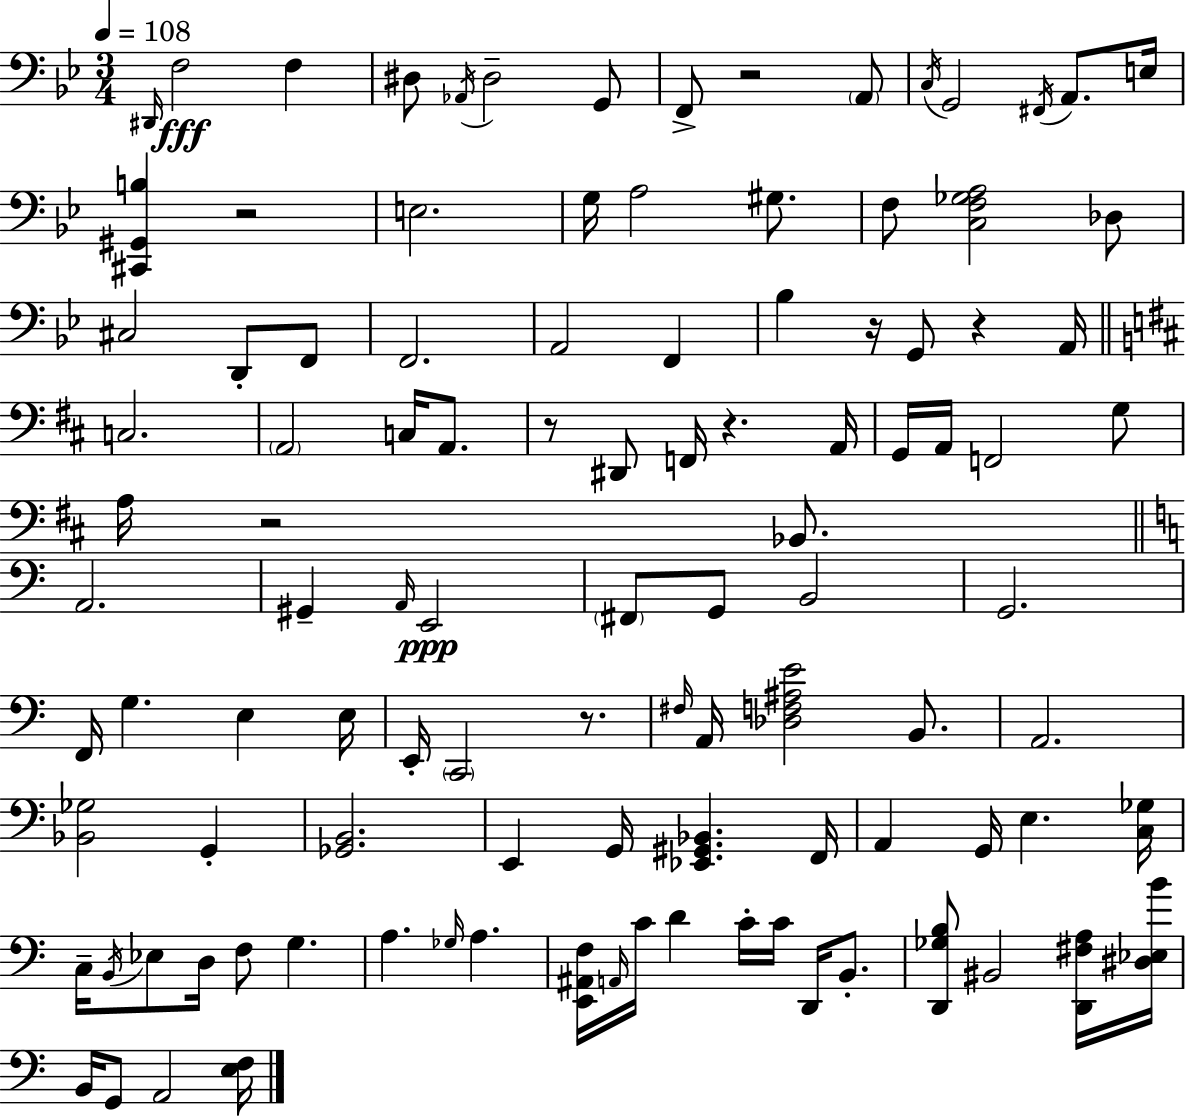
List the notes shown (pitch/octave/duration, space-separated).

{D#2/s} F3/h F3/q D#3/e {Ab2/s} D#3/h G2/e F2/e R/h A2/e {C3/s} G2/h {F#2/s} A2/e. E3/s [C#2,G#2,B3]/q R/h E3/h. G3/s A3/h G#3/e. F3/e [C3,F3,Gb3,A3]/h Db3/e C#3/h D2/e F2/e F2/h. A2/h F2/q Bb3/q R/s G2/e R/q A2/s C3/h. A2/h C3/s A2/e. R/e D#2/e F2/s R/q. A2/s G2/s A2/s F2/h G3/e A3/s R/h Bb2/e. A2/h. G#2/q {A2/s} E2/h F#2/e G2/e B2/h G2/h. F2/s G3/q. E3/q E3/s E2/s C2/h R/e. {F#3/s} A2/s [Db3,F3,A#3,E4]/h B2/e. A2/h. [Bb2,Gb3]/h G2/q [Gb2,B2]/h. E2/q G2/s [Eb2,G#2,Bb2]/q. F2/s A2/q G2/s E3/q. [C3,Gb3]/s C3/s {B2/s} Eb3/e D3/s F3/e G3/q. A3/q. {Gb3/s} A3/q. [E2,A#2,F3]/s {A2/s} C4/s D4/q C4/s C4/s D2/s B2/e. [D2,Gb3,B3]/e B#2/h [D2,F#3,A3]/s [D#3,Eb3,B4]/s B2/s G2/e A2/h [E3,F3]/s